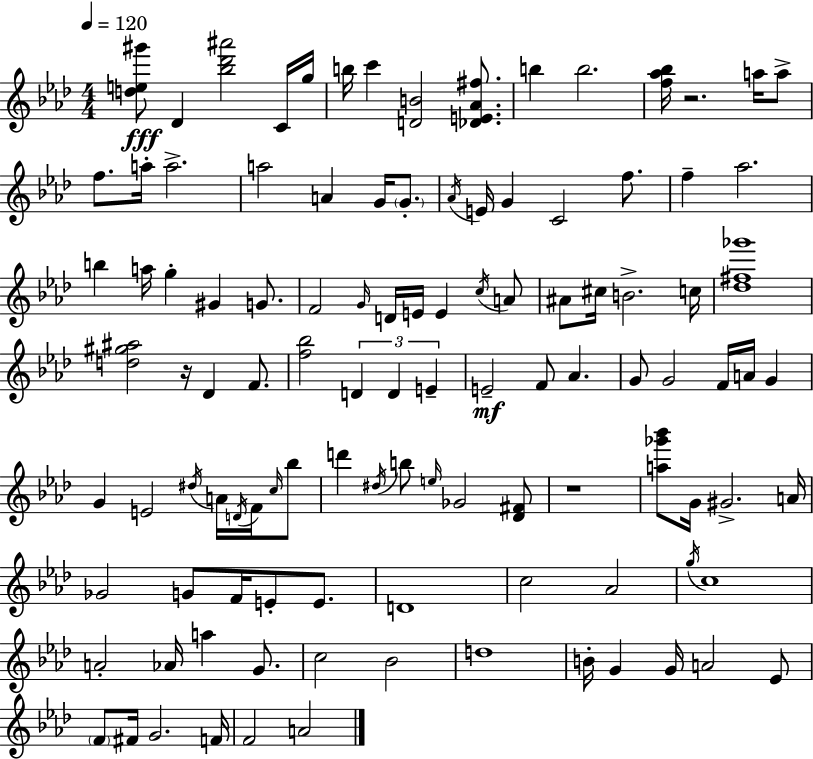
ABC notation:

X:1
T:
M:4/4
L:1/8
Q:1/4=120
K:Fm
!fff![=d=e^g'] _D2 [b_d'^a']4 C/2 =g/2 | =b/2 c'2 [=D=B]4 [_D=EA^f]3/2 | =b2 =b6 | [fab]/2 z6 =a/2 !accent!=a |
f3/2 .=a/2 !accent!=a6 | =a4 =A2 G/2 .G3/2 | {/A/2} =E/2 G2 C4 f3/2 | !tenuto!f2 a6 |
=b2 =a/2 .g2 ^G2 =G3/2 | F4 {G/2} =D/2 =E/2 =E2 {/c/2} =A | ^A ^c/2 !accent!=B6 =c/2 | [d^f_g']8 |
[=d^g^a]4 z/2 _D2 F3/2 | [fb]4 (3=D2 =D2 !tenuto!=E2 | !mf!!tenuto!=E4 F A3 | G G4 F/2 =A/2 G2 |
G2 =E4 {/^d/2} =A/2 {/=D/2} F/2 {c/2} b | =d'2 {/^d/2} =b {=e/2} _G4 [_D^F] | z8 | [=a_g'b'] =G/2 !accent!^G6 =A/2 |
_G4 =G F/2 .=E =E3/2 | =D8 | c4 A4 | {/g/2} c8 |
.=A4 _A/2 =a2 G3/2 | c4 B4 | =d8 | .=B/2 G2 G/2 =A4 E |
F ^F/2 G6 =F/2 | F4 =A4 |]